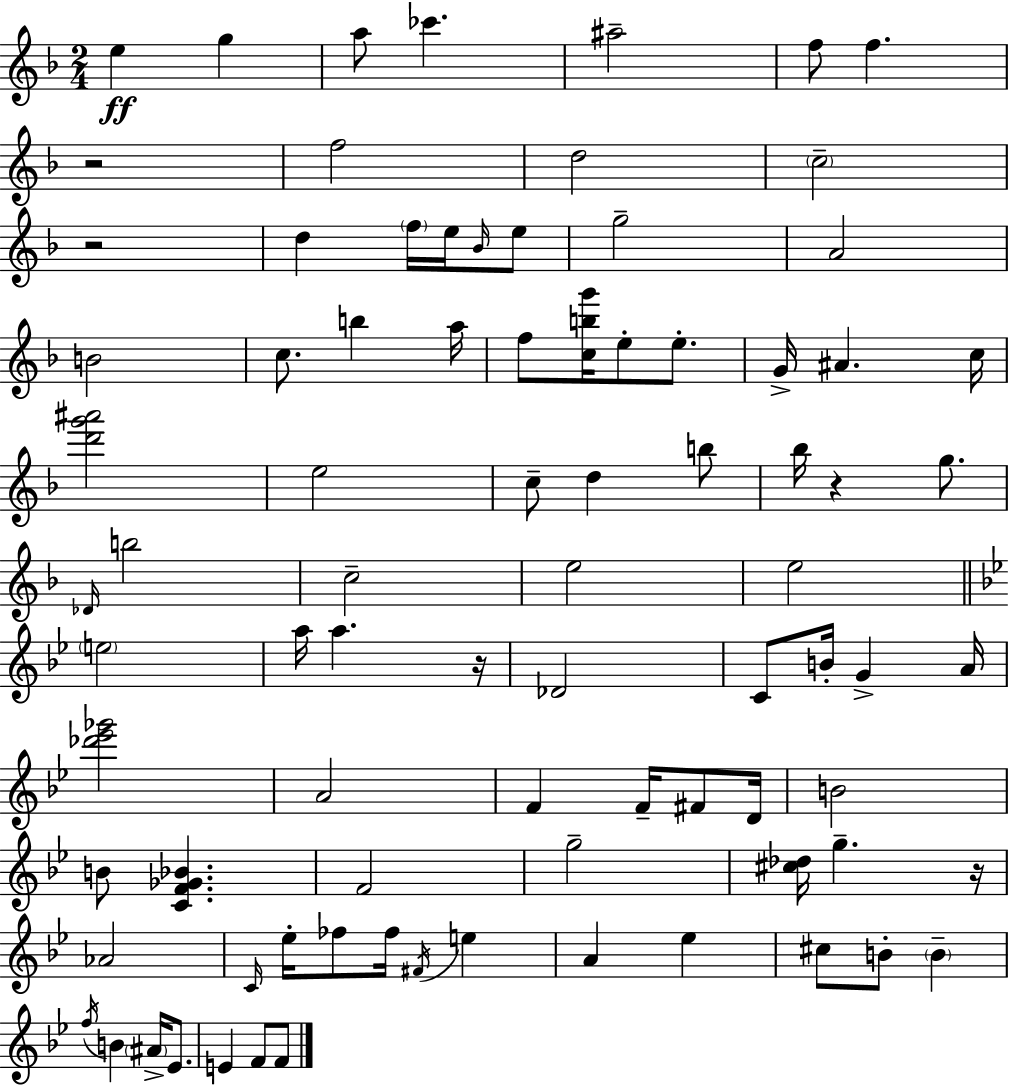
E5/q G5/q A5/e Cb6/q. A#5/h F5/e F5/q. R/h F5/h D5/h C5/h R/h D5/q F5/s E5/s {Bb4/s} E5/e G5/h A4/h B4/h C5/e. B5/q A5/s F5/e [C5,B5,G6]/s E5/e E5/e. G4/s A#4/q. C5/s [D6,G6,A#6]/h E5/h C5/e D5/q B5/e Bb5/s R/q G5/e. {Db4/s} B5/h C5/h E5/h E5/h E5/h A5/s A5/q. R/s Db4/h C4/e B4/s G4/q A4/s [Db6,Eb6,Gb6]/h A4/h F4/q F4/s F#4/e D4/s B4/h B4/e [C4,F4,Gb4,Bb4]/q. F4/h G5/h [C#5,Db5]/s G5/q. R/s Ab4/h {C4/s} Eb5/s Fb5/e Fb5/s {F#4/s} E5/q A4/q Eb5/q C#5/e B4/e B4/q {F5/s} B4/q A#4/s Eb4/e. E4/q F4/e F4/e